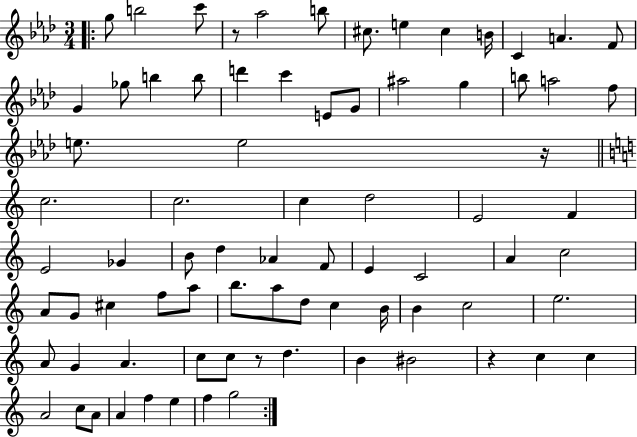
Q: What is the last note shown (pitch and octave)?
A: G5